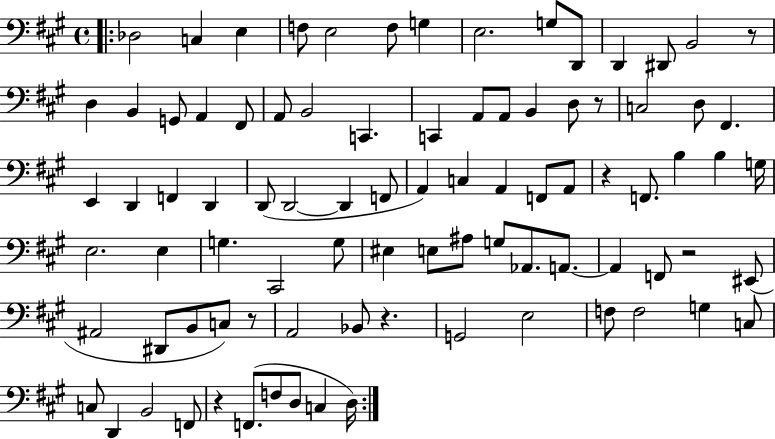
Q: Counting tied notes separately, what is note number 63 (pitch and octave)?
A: B2